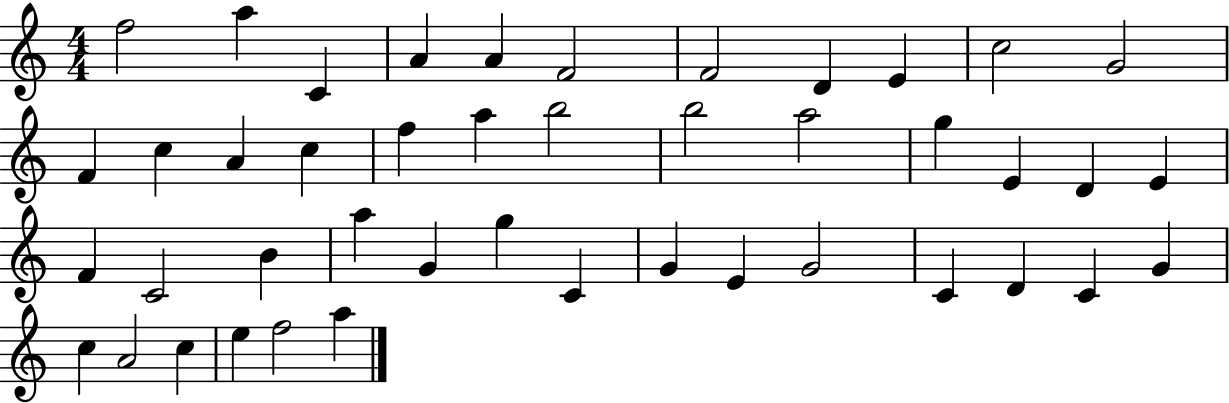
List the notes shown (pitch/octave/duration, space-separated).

F5/h A5/q C4/q A4/q A4/q F4/h F4/h D4/q E4/q C5/h G4/h F4/q C5/q A4/q C5/q F5/q A5/q B5/h B5/h A5/h G5/q E4/q D4/q E4/q F4/q C4/h B4/q A5/q G4/q G5/q C4/q G4/q E4/q G4/h C4/q D4/q C4/q G4/q C5/q A4/h C5/q E5/q F5/h A5/q